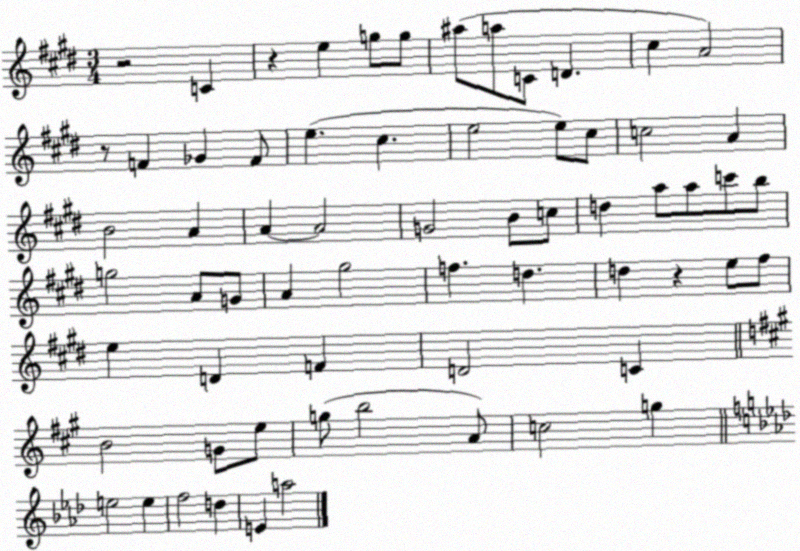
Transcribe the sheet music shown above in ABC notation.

X:1
T:
M:3/4
L:1/8
K:E
z4 =C2 | z2 e2 =g =g | (^a =a =C =D3 | c2 A4) |
z =F2 _G2 =F | (e3 c3 | e4 e) c | =c4 A2 |
B4 A2 | A2- A4 | =G4 B =c | =d2 a a =c' b |
=g4 A =G | A2 g4 | =f3 =d3 | =d2 z2 e f |
e2 =D2 =F2 | =D4 =C2 ||
K:A
B4 =G e | (=g b4 A) | =c4 =g2 ||
K:Fm
=e4 =e2 | f4 =d2 | =E2 =a4 |]